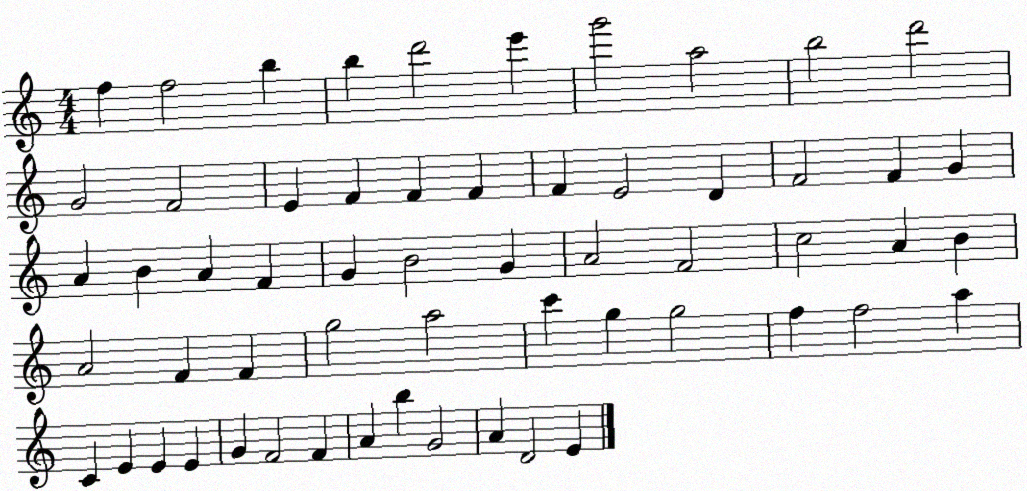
X:1
T:
M:4/4
L:1/8
K:C
f2 f4 b2 | b2 d'4 e'2 | g'4 a4 | b4 d'4 |
G4 F4 | E2 F2 F2 F2 | F2 E4 D2 | F4 F2 G2 |
A2 B2 A2 F2 | G2 B4 G2 | A4 F4 | c4 A2 B2 |
A4 F2 F2 | g4 a4 | c'2 g2 g4 | f2 f4 a2 |
C2 E2 E2 E2 | G2 F4 F2 | A2 b2 G4 | A2 D4 E2 |]